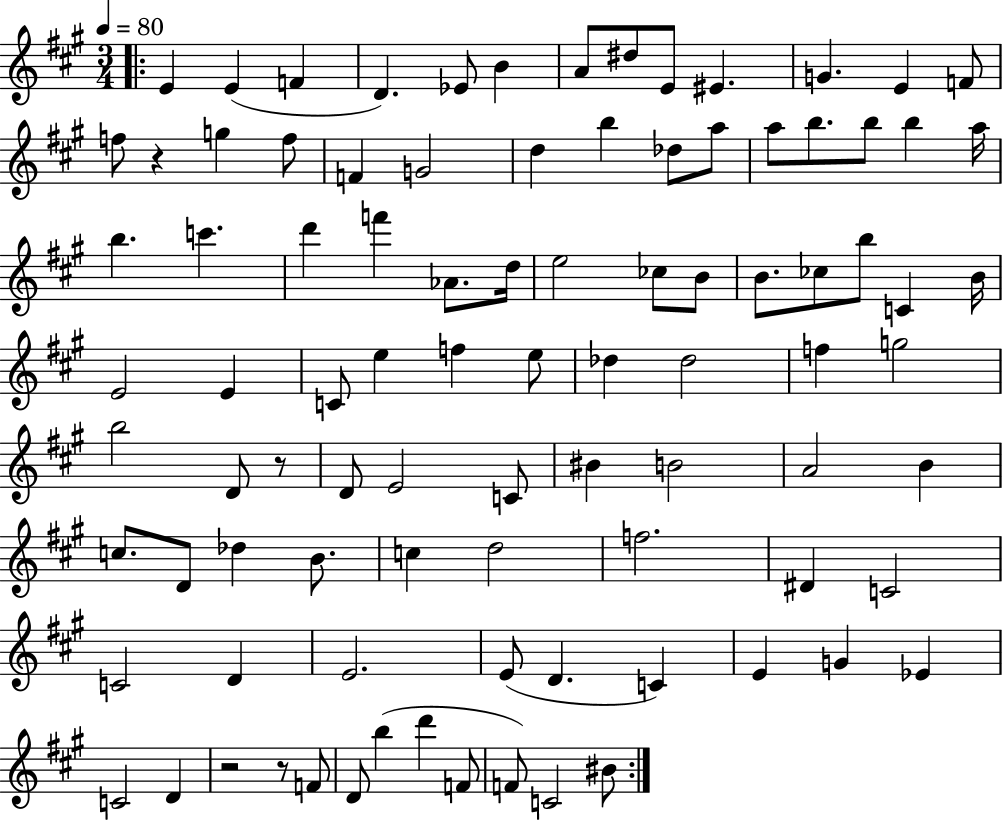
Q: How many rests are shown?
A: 4